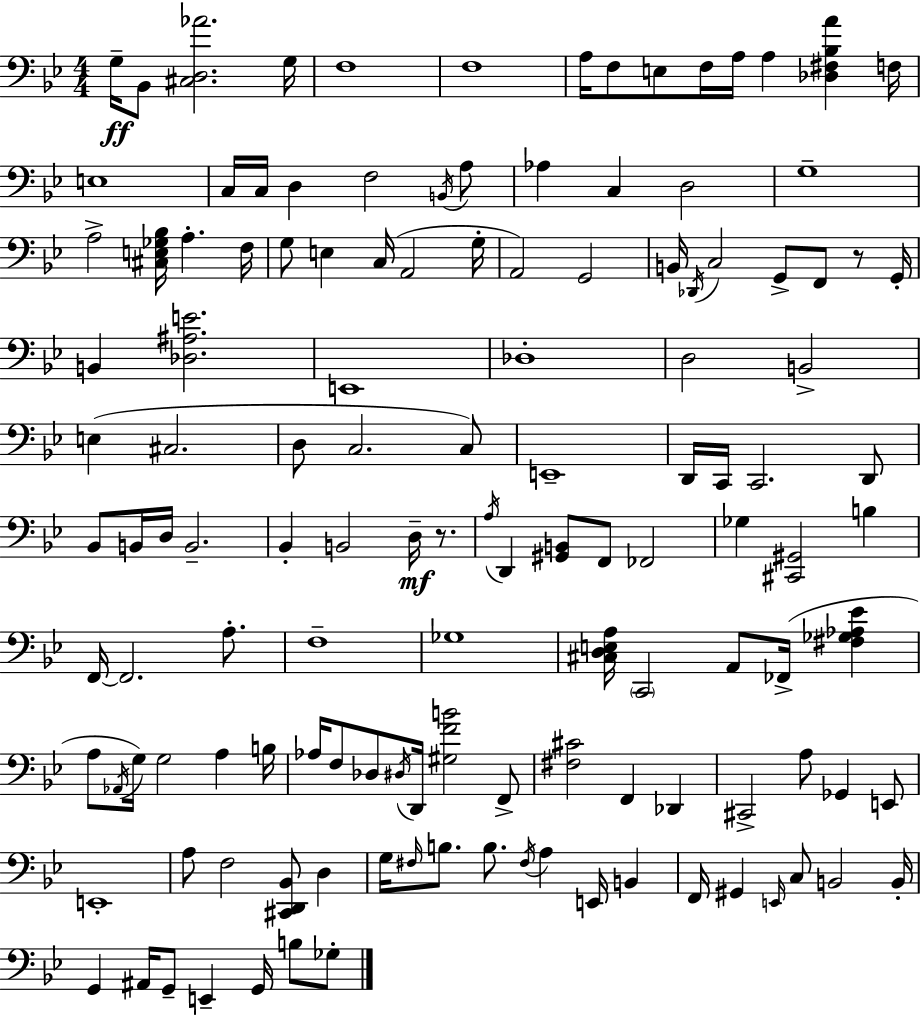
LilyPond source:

{
  \clef bass
  \numericTimeSignature
  \time 4/4
  \key bes \major
  g16--\ff bes,8 <cis d aes'>2. g16 | f1 | f1 | a16 f8 e8 f16 a16 a4 <des fis bes a'>4 f16 | \break e1 | c16 c16 d4 f2 \acciaccatura { b,16 } a8 | aes4 c4 d2 | g1-- | \break a2-> <cis e ges bes>16 a4.-. f16 | g8 e4 c16( a,2 g16-. | a,2) g,2 | b,16 \acciaccatura { des,16 } c2 g,8-> f,8 r8 g,16-. | \break b,4 <des ais e'>2. | e,1 | des1-. | d2 b,2-> | \break e4( cis2. | d8 c2. c8) | e,1-- | d,16 c,16 c,2. d,8 | \break bes,8 b,16 d16 b,2.-- | bes,4-. b,2 d16--\mf r8. | \acciaccatura { a16 } d,4 <gis, b,>8 f,8 fes,2 | ges4 <cis, gis,>2 b4 | \break f,16~ f,2. a8.-. | f1-- | ges1 | <cis d e a>16 \parenthesize c,2 a,8 fes,16->( <fis ges aes ees'>4 | \break a8 \acciaccatura { aes,16 }) g16 g2 a4 b16 | aes16 f8 des8 \acciaccatura { dis16 } d,16 <gis f' b'>2 f,8-> | <fis cis'>2 f,4 des,4 | cis,2-> a8 ges,4 e,8 | \break e,1-. | a8 f2 <cis, d, bes,>8 d4 | g16 \grace { fis16 } b8. b8. \acciaccatura { fis16 } a4 e,16 b,4 | f,16 gis,4 \grace { e,16 } c8 b,2 b,16-. | \break g,4 ais,16 g,8-- e,4-- g,16 b8 ges8-. | \bar "|."
}